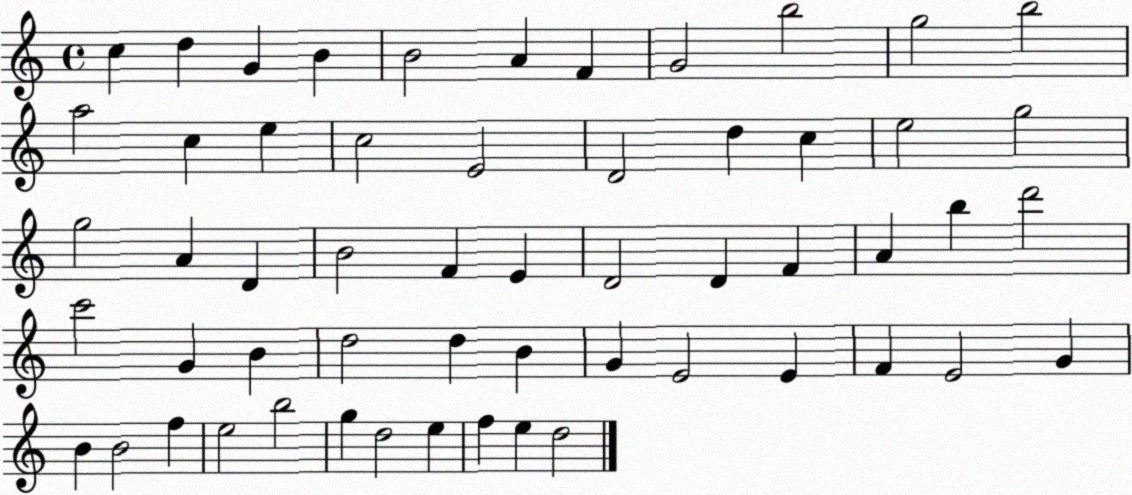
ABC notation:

X:1
T:
M:C
L:1/8
K:C
c2 d2 G2 B2 | B4 A2 F2 | G4 b4 | g4 b4 |
a4 c2 e2 | c4 E4 | D4 d2 c2 | e4 g4 |
g4 A2 D2 | B4 F2 E2 | D4 D2 F2 | A2 b2 d'4 |
c'4 G2 B2 | d4 d2 B2 | G2 E4 E2 | F2 E4 G2 |
B2 B4 f2 | e4 b4 | g2 d4 e2 | f2 e2 d4 |]